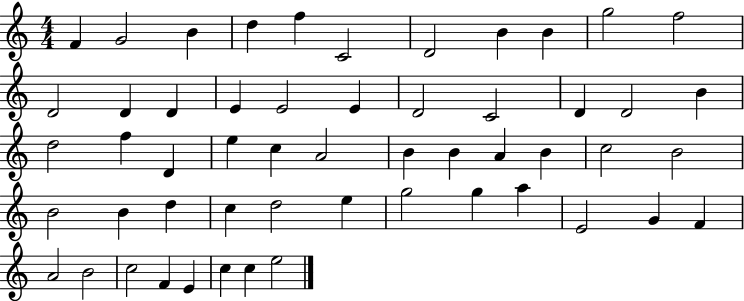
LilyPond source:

{
  \clef treble
  \numericTimeSignature
  \time 4/4
  \key c \major
  f'4 g'2 b'4 | d''4 f''4 c'2 | d'2 b'4 b'4 | g''2 f''2 | \break d'2 d'4 d'4 | e'4 e'2 e'4 | d'2 c'2 | d'4 d'2 b'4 | \break d''2 f''4 d'4 | e''4 c''4 a'2 | b'4 b'4 a'4 b'4 | c''2 b'2 | \break b'2 b'4 d''4 | c''4 d''2 e''4 | g''2 g''4 a''4 | e'2 g'4 f'4 | \break a'2 b'2 | c''2 f'4 e'4 | c''4 c''4 e''2 | \bar "|."
}